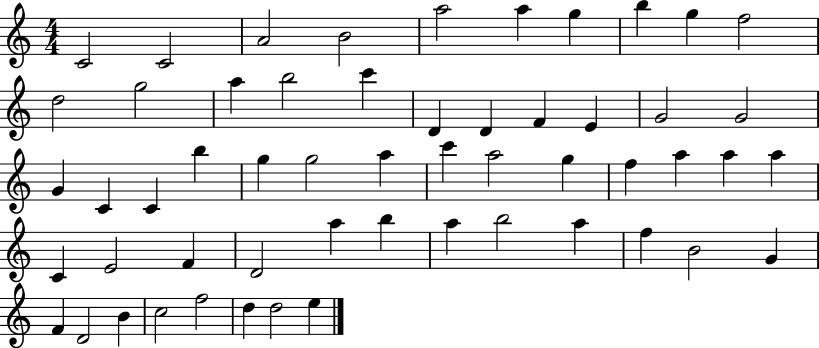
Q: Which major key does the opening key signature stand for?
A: C major